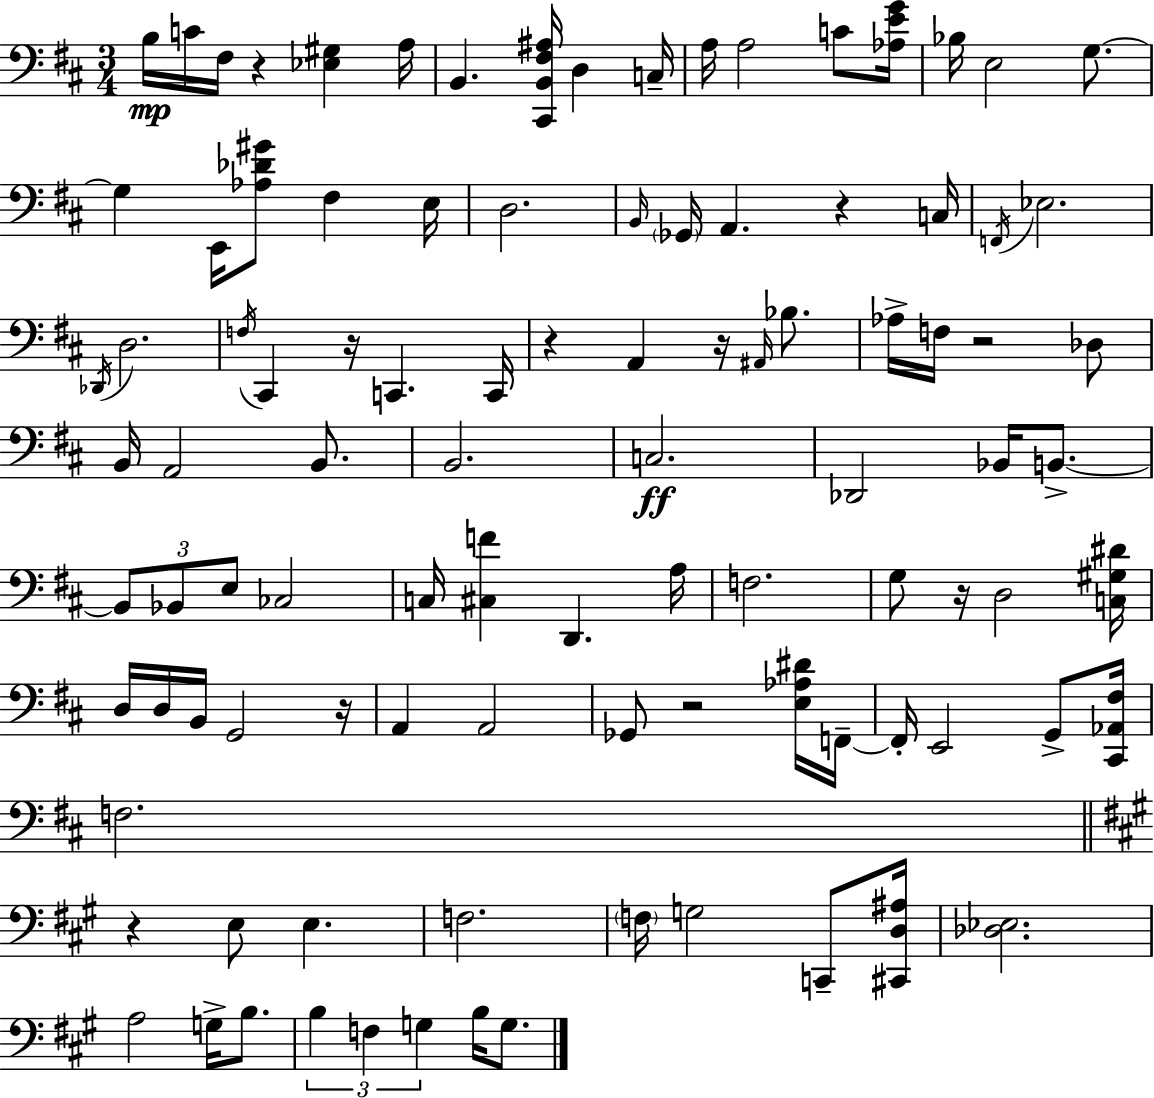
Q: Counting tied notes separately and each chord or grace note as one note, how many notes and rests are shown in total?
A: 100